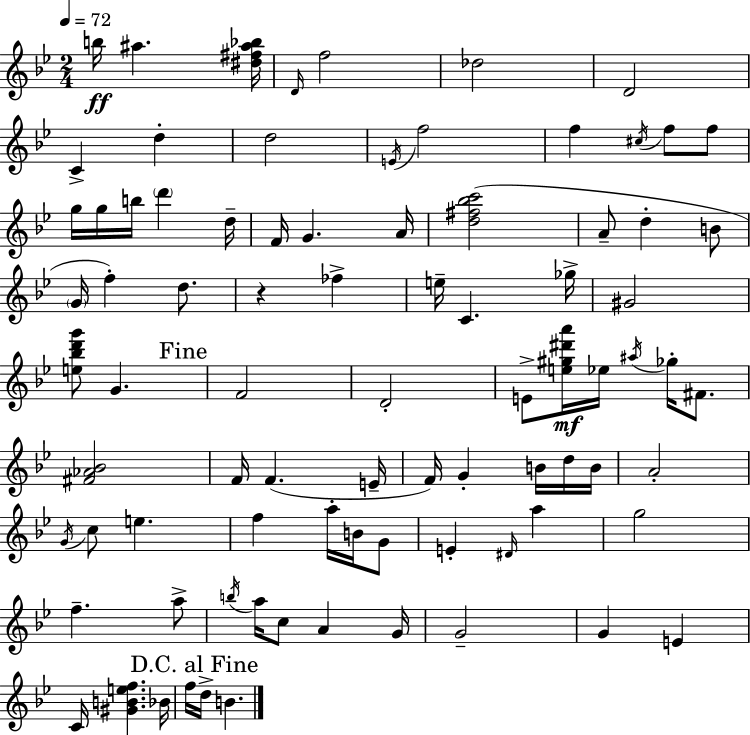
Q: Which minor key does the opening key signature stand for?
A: G minor